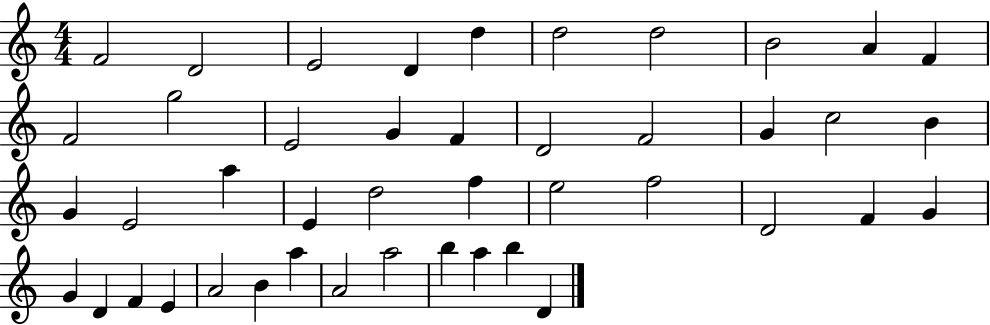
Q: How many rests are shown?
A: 0